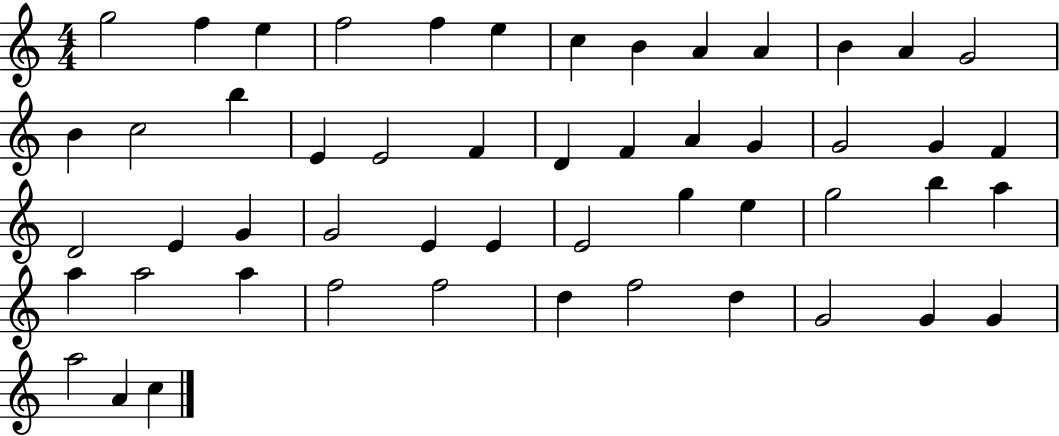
{
  \clef treble
  \numericTimeSignature
  \time 4/4
  \key c \major
  g''2 f''4 e''4 | f''2 f''4 e''4 | c''4 b'4 a'4 a'4 | b'4 a'4 g'2 | \break b'4 c''2 b''4 | e'4 e'2 f'4 | d'4 f'4 a'4 g'4 | g'2 g'4 f'4 | \break d'2 e'4 g'4 | g'2 e'4 e'4 | e'2 g''4 e''4 | g''2 b''4 a''4 | \break a''4 a''2 a''4 | f''2 f''2 | d''4 f''2 d''4 | g'2 g'4 g'4 | \break a''2 a'4 c''4 | \bar "|."
}